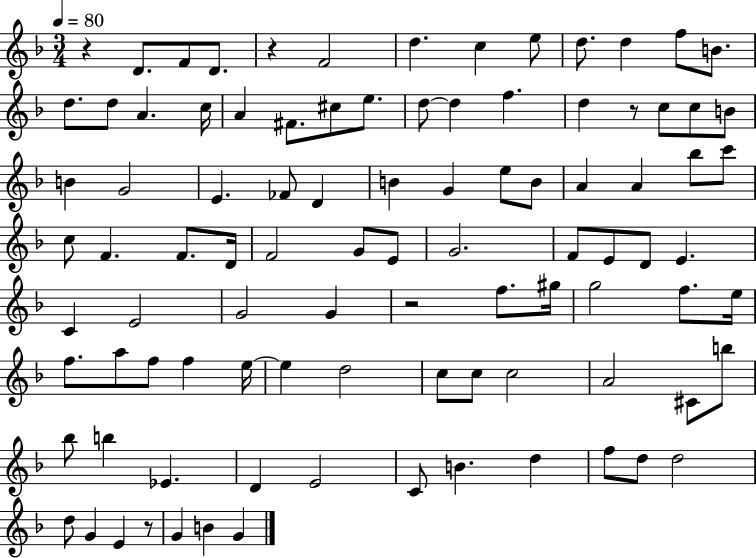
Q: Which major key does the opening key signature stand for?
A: F major